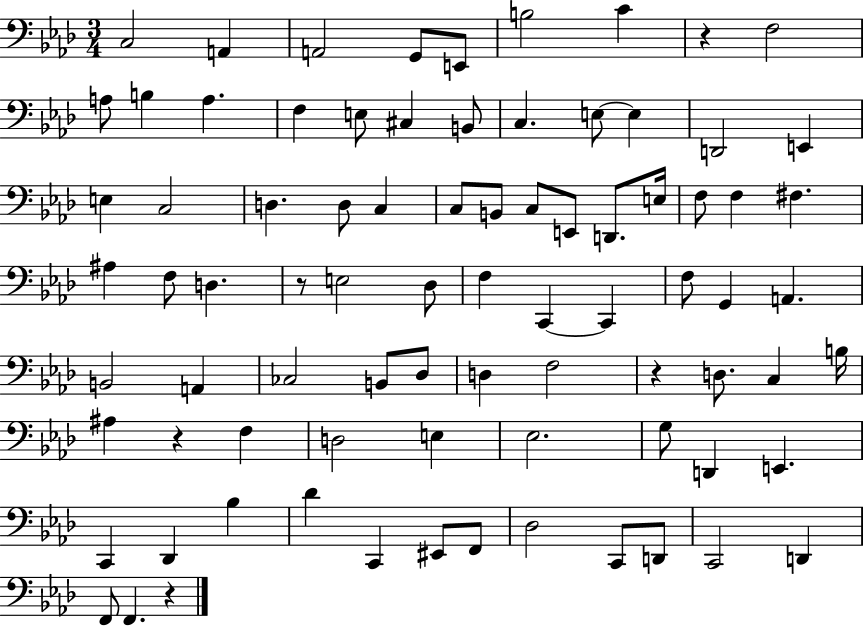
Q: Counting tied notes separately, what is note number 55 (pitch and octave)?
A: B3